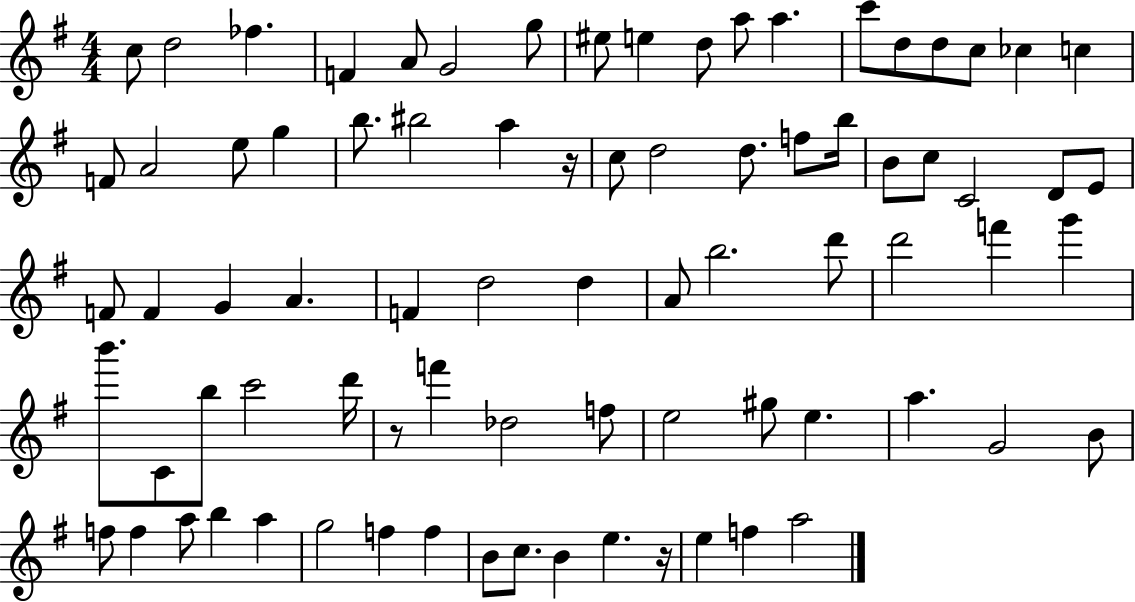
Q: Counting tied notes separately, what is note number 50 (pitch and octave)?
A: C4